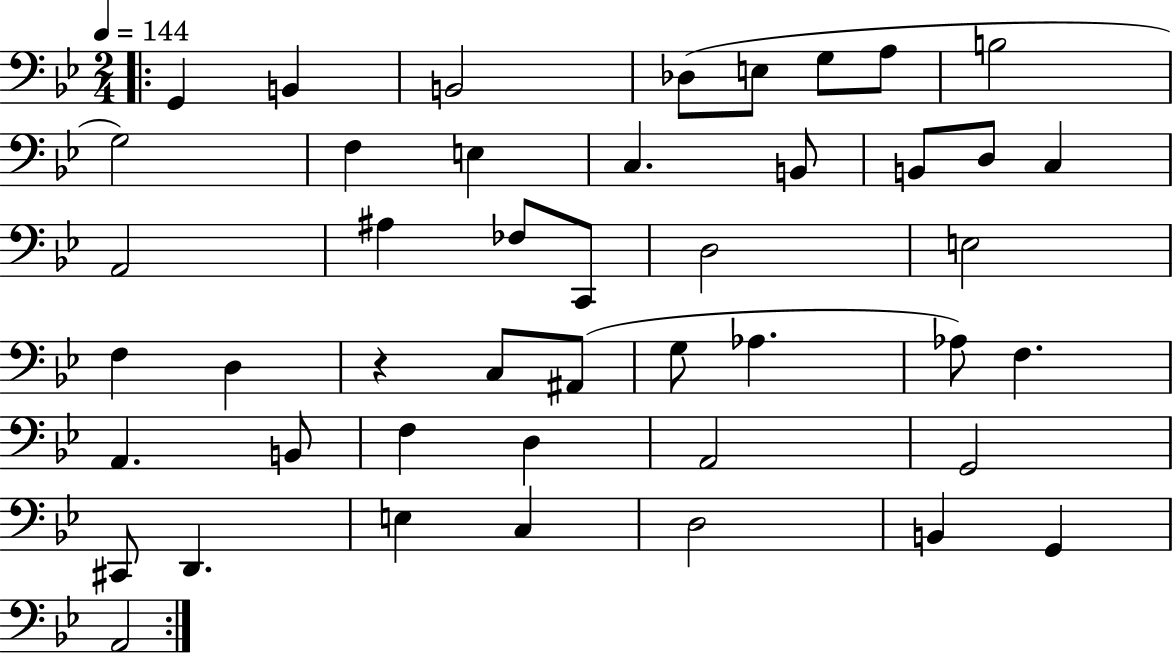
G2/q B2/q B2/h Db3/e E3/e G3/e A3/e B3/h G3/h F3/q E3/q C3/q. B2/e B2/e D3/e C3/q A2/h A#3/q Fb3/e C2/e D3/h E3/h F3/q D3/q R/q C3/e A#2/e G3/e Ab3/q. Ab3/e F3/q. A2/q. B2/e F3/q D3/q A2/h G2/h C#2/e D2/q. E3/q C3/q D3/h B2/q G2/q A2/h